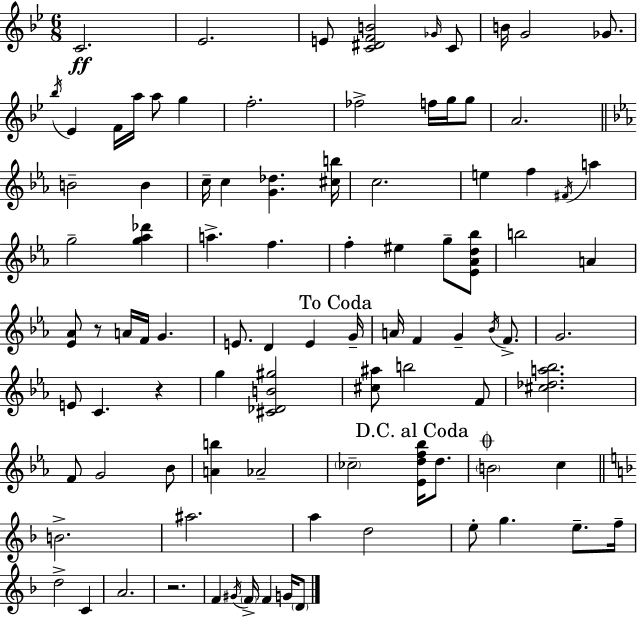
X:1
T:
M:6/8
L:1/8
K:Bb
!ff!C6 | E6 | =E [C^DF=B]4 {_G/2} C | =B/2 G4 _G3/2 |
{/b/2} E2 F/2 a/2 a g2 | .f6 | !accent!_f4 =f/2 g/2 g | A6 ||
K:Eb
!tenuto!=B4 =B2 | !tenuto!c/2 c2 [G_d]3 [^c=b]/2 | c6 | =e2 f2 {/^F/2} =a2 |
!tenuto!g4 [ga_d']2 | !accent!=a3 f3 | .f2 ^e2 !tenuto!g [_EAdb] | =b4 =A2 |
[EA] z =A/2 F/2 G3 | =E3/2 D2 =E2 !tenuto!G/2 "^To Coda"| =A/2 F2 !tenuto!G2 {/B/2} !accent!F3/2 | G6 |
=E C3 z2 | g2 [^C_D=B^g]4 | [^c^a] =b4 F | [^c_d=ab]6 |
F G4 B | [=A=b]2 !tenuto!_A4 | !tenuto!_c4 [Edfb]/2 d3/2 "^D.C. al Coda"| !coda!=B4 c2 ||
K:Dm
!accent!=B6 | ^a6 | a2 d4 | .e g3 !tenuto!e3/2 !tenuto!f/2 |
!accent!d4 C2 | A6 | z6 | F2 {/^G/2} !accent!F/2 F2 =G/2 D |]